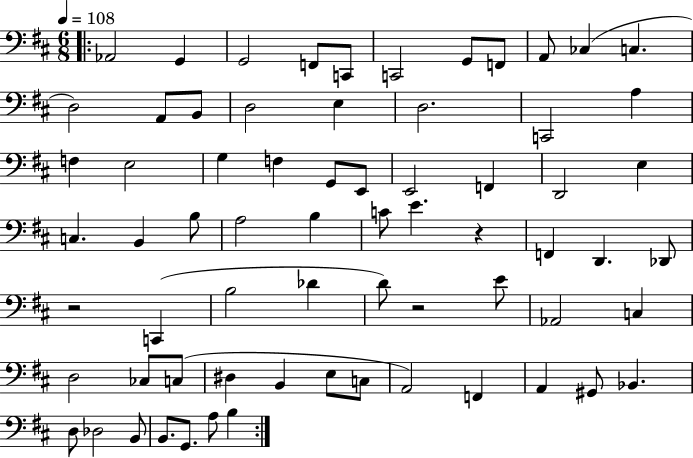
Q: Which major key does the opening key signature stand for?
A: D major